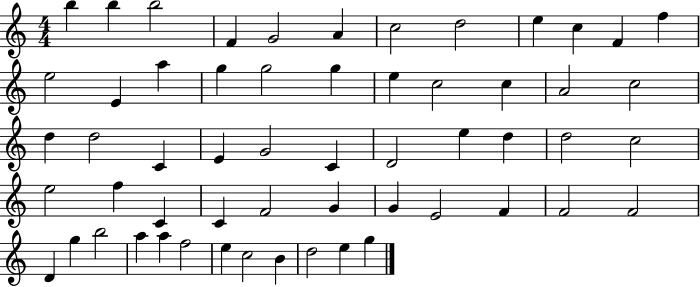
{
  \clef treble
  \numericTimeSignature
  \time 4/4
  \key c \major
  b''4 b''4 b''2 | f'4 g'2 a'4 | c''2 d''2 | e''4 c''4 f'4 f''4 | \break e''2 e'4 a''4 | g''4 g''2 g''4 | e''4 c''2 c''4 | a'2 c''2 | \break d''4 d''2 c'4 | e'4 g'2 c'4 | d'2 e''4 d''4 | d''2 c''2 | \break e''2 f''4 c'4 | c'4 f'2 g'4 | g'4 e'2 f'4 | f'2 f'2 | \break d'4 g''4 b''2 | a''4 a''4 f''2 | e''4 c''2 b'4 | d''2 e''4 g''4 | \break \bar "|."
}